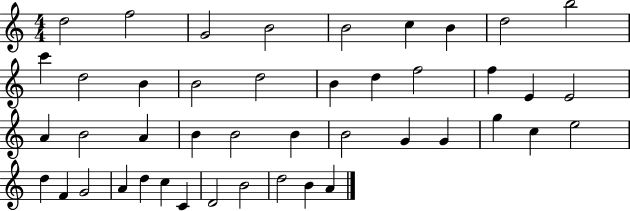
{
  \clef treble
  \numericTimeSignature
  \time 4/4
  \key c \major
  d''2 f''2 | g'2 b'2 | b'2 c''4 b'4 | d''2 b''2 | \break c'''4 d''2 b'4 | b'2 d''2 | b'4 d''4 f''2 | f''4 e'4 e'2 | \break a'4 b'2 a'4 | b'4 b'2 b'4 | b'2 g'4 g'4 | g''4 c''4 e''2 | \break d''4 f'4 g'2 | a'4 d''4 c''4 c'4 | d'2 b'2 | d''2 b'4 a'4 | \break \bar "|."
}